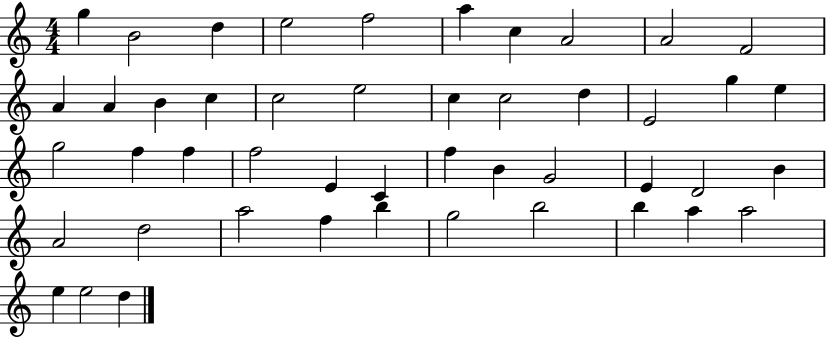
X:1
T:
M:4/4
L:1/8
K:C
g2 B4 d2 | e4 f4 | a2 c2 A4 | A4 F4 |
A2 A2 B2 c2 | c4 e4 | c2 c4 d2 | E4 g2 e2 |
g4 f2 f2 | f4 E2 C2 | f2 B2 G4 | E2 D4 B2 |
A4 d4 | a4 f2 b2 | g4 b4 | b2 a2 a4 |
e2 e4 d2 |]